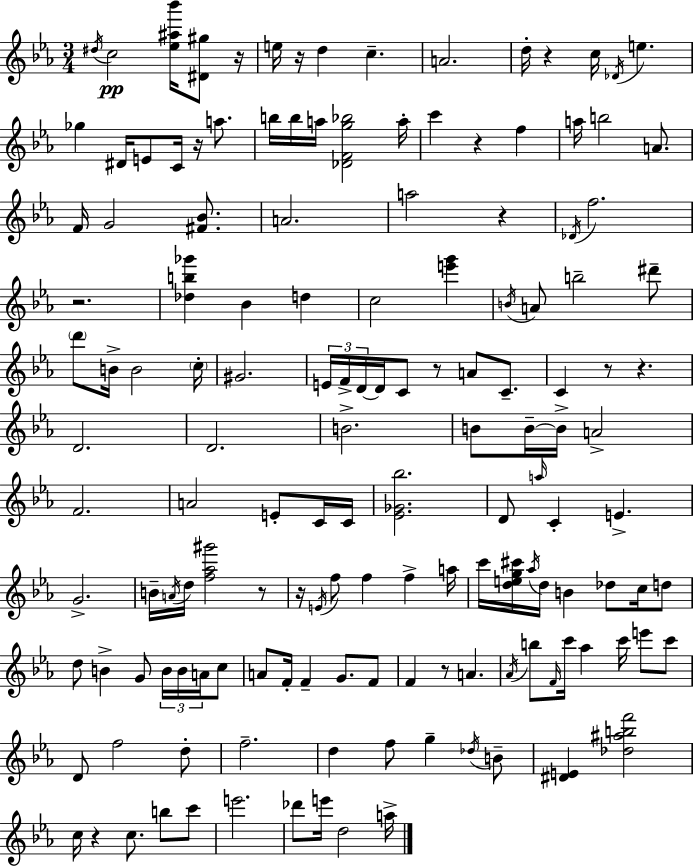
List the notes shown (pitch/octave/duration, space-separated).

{D#5/s} C5/h [Eb5,A#5,Bb6]/s [D#4,G#5]/e R/s E5/s R/s D5/q C5/q. A4/h. D5/s R/q C5/s {Db4/s} E5/q. Gb5/q D#4/s E4/e C4/s R/s A5/e. B5/s B5/s A5/s [Db4,F4,G5,Bb5]/h A5/s C6/q R/q F5/q A5/s B5/h A4/e. F4/s G4/h [F#4,Bb4]/e. A4/h. A5/h R/q {Db4/s} F5/h. R/h. [Db5,B5,Gb6]/q Bb4/q D5/q C5/h [E6,G6]/q {B4/s} A4/e B5/h D#6/e D6/e B4/s B4/h C5/s G#4/h. 3(E4/s F4/s D4/s) D4/s C4/e R/e A4/e C4/e. C4/q R/e R/q. D4/h. D4/h. B4/h. B4/e B4/s B4/s A4/h F4/h. A4/h E4/e C4/s C4/s [Eb4,Gb4,Bb5]/h. D4/e {A5/s} C4/q E4/q. G4/h. B4/s {A4/s} D5/s [F5,Ab5,G#6]/h R/e R/s {E4/s} F5/e F5/q F5/q A5/s C6/s [D5,E5,G5,C#6]/s {Ab5/s} D5/s B4/q Db5/e C5/s D5/e D5/e B4/q G4/e 3(B4/s B4/s A4/s) C5/e A4/e F4/s F4/q G4/e. F4/e F4/q R/e A4/q. {Ab4/s} B5/e {F4/s} C6/s Ab5/q C6/s E6/e C6/e D4/e F5/h D5/e F5/h. D5/q F5/e G5/q {Db5/s} B4/e [D#4,E4]/q [Db5,A#5,B5,F6]/h C5/s R/q C5/e. B5/e C6/e E6/h. Db6/e E6/s D5/h A5/s